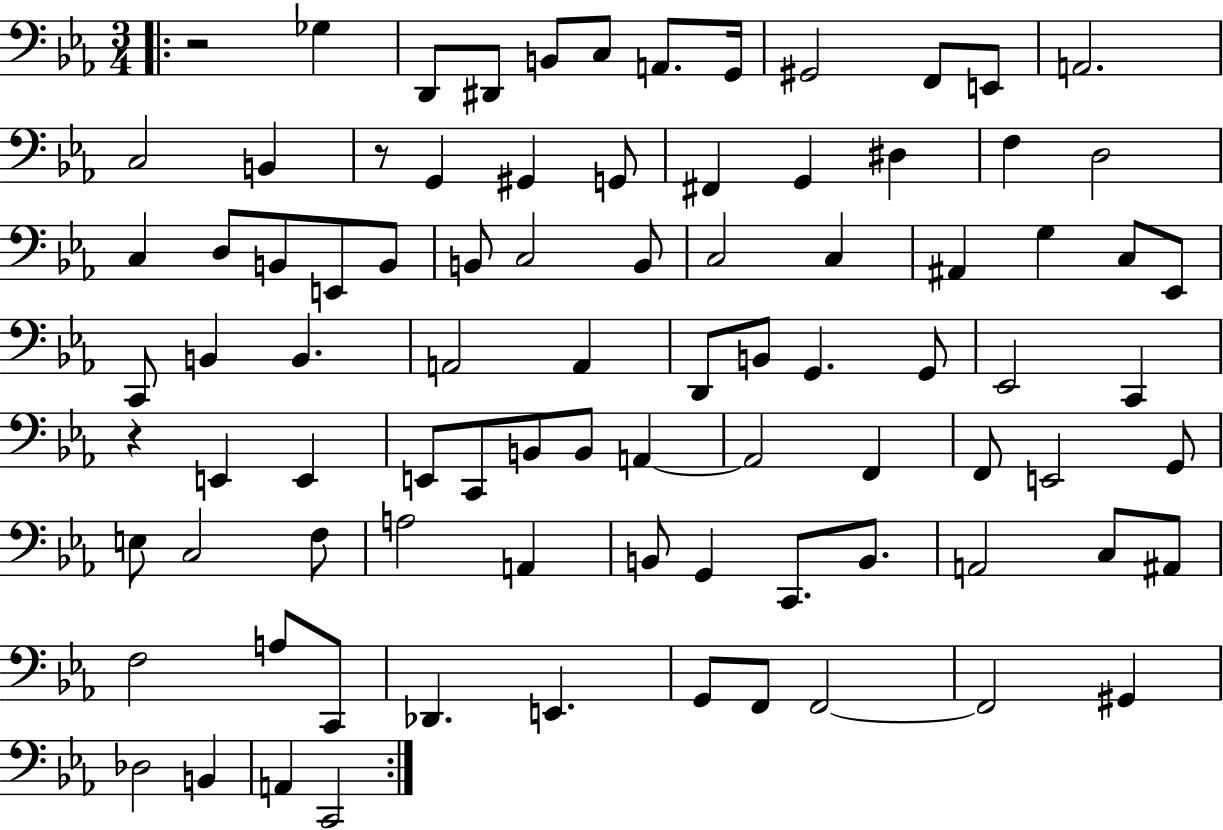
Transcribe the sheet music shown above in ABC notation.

X:1
T:
M:3/4
L:1/8
K:Eb clef=bass
|: z4 _G,2 | D,, ^D,, =B,, C, =A,,3/2 G,,/2 | ^G,,4 F,, =E,, | =A,,6 |
C,4 =B,,2 | z G,,2 ^G,,2 =G,, | ^F,,2 G,,2 ^D,2 | F,2 D,4 |
C,2 D, =B,, =E,, =B,, | =B,, C,4 =B,, | C,4 C,2 | ^A,,2 G,2 C, E,, |
C,, =B,,2 =B,,3 | =A,,4 =A,,2 | D,, =B,, G,,3 G,, | E,,4 C,,2 |
z2 =E,,2 =E,,2 | =E,, C,, =B,, =B,, =A,,2- | =A,,4 F,,2 | F,, =E,,4 G,, |
=E, C,4 F, | =A,4 =A,,2 | =B,, G,,2 C,,3/2 =B,,3/2 | =A,,4 C, ^A,, |
F,4 =A, C,, | _D,,3 =E,,3 | G,, F,, F,,4- | F,,4 ^G,,2 |
_D,4 =B,,2 | =A,,2 C,,4 :|